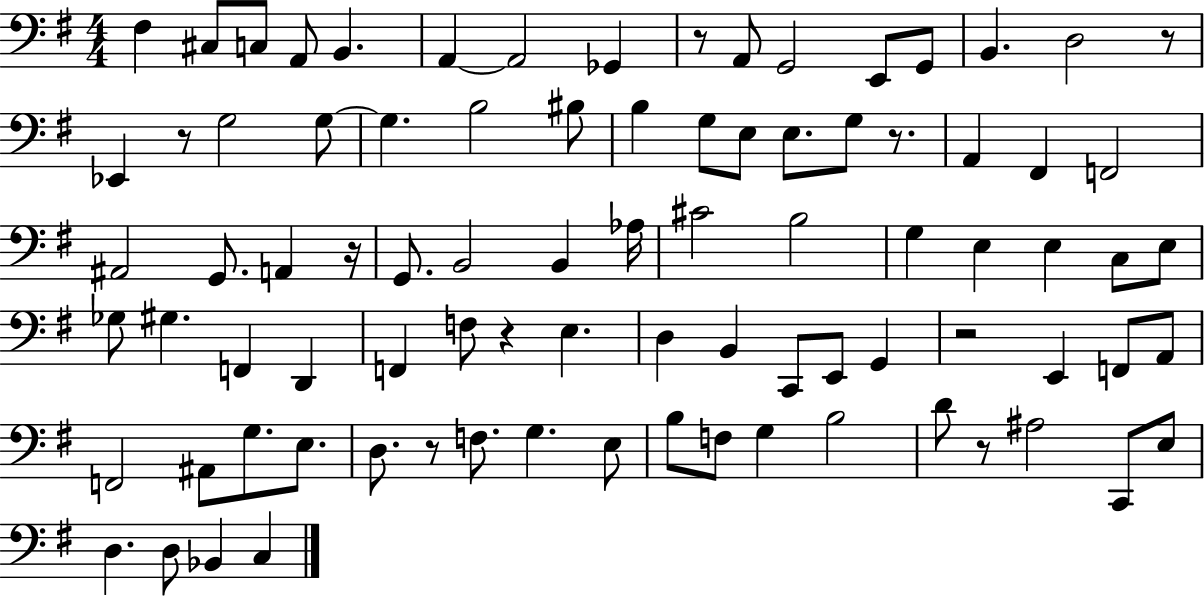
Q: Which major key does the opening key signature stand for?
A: G major